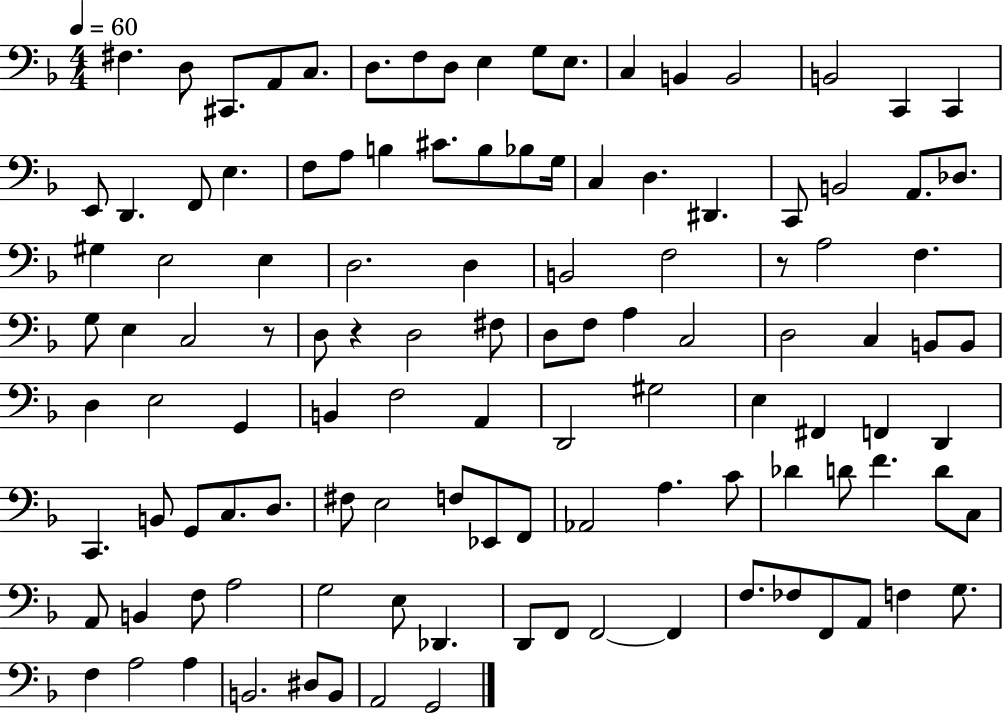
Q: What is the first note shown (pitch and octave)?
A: F#3